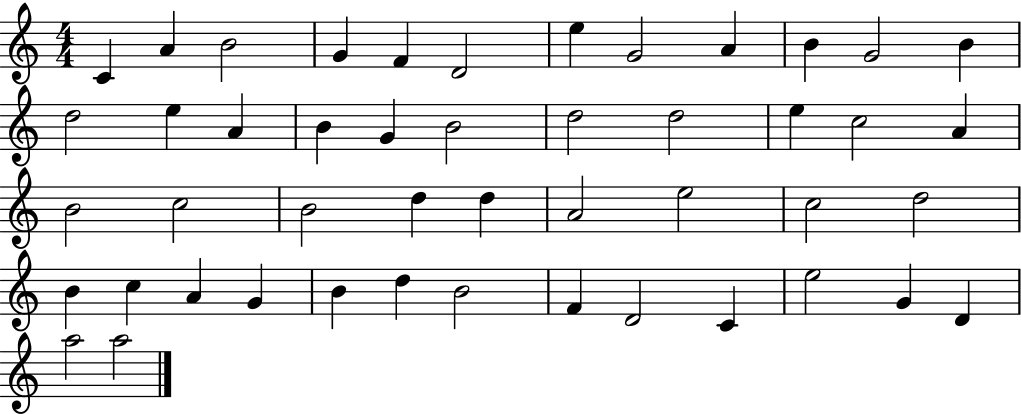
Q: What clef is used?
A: treble